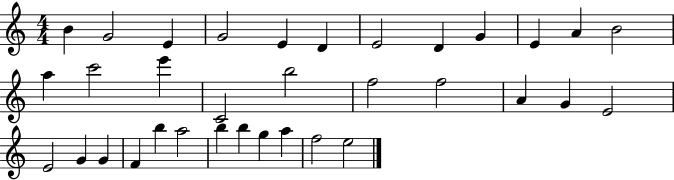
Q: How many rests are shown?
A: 0